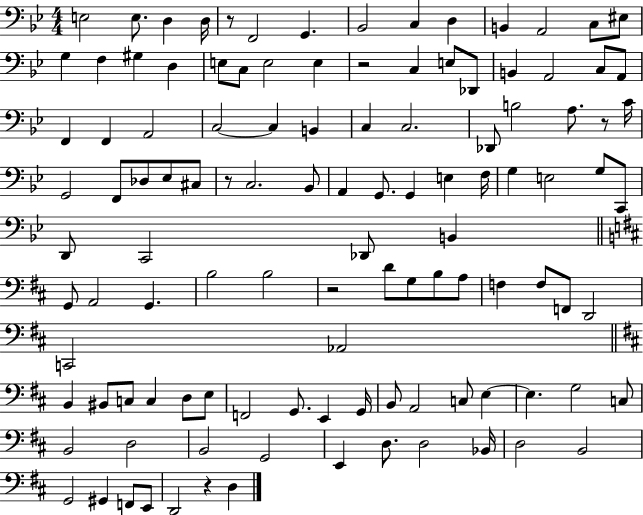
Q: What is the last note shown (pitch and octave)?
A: D3